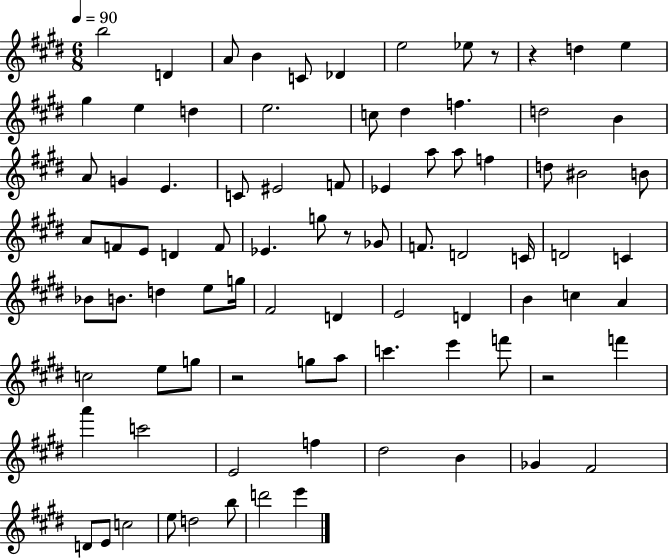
X:1
T:
M:6/8
L:1/8
Q:1/4=90
K:E
b4 =D2 | A B2 =C _D2 | e4 _e z | z2 =d2 e2 |
g2 e2 =d2 | e6 | =c d2 =f3 | =d4 B2 |
A =G2 E3 | =C ^E4 =F | _E2 a a =f2 | =d ^B4 =B |
A =F E =D2 =F | _E3 =g z _G | =F3/2 =D4 =C/2 | =D4 =C2 |
_B =B3/2 =d2 e =g/2 | F4 =D2 | E4 =D2 | B2 =c2 A2 |
=c4 e =g | z4 =g a | =c'3 e'2 =f' | z4 =f'2 |
a'2 =c'4 | E4 =f2 | d4 B2 | _G2 F4 |
=D E =c4 | e =d4 b | =d'4 e'2 |]